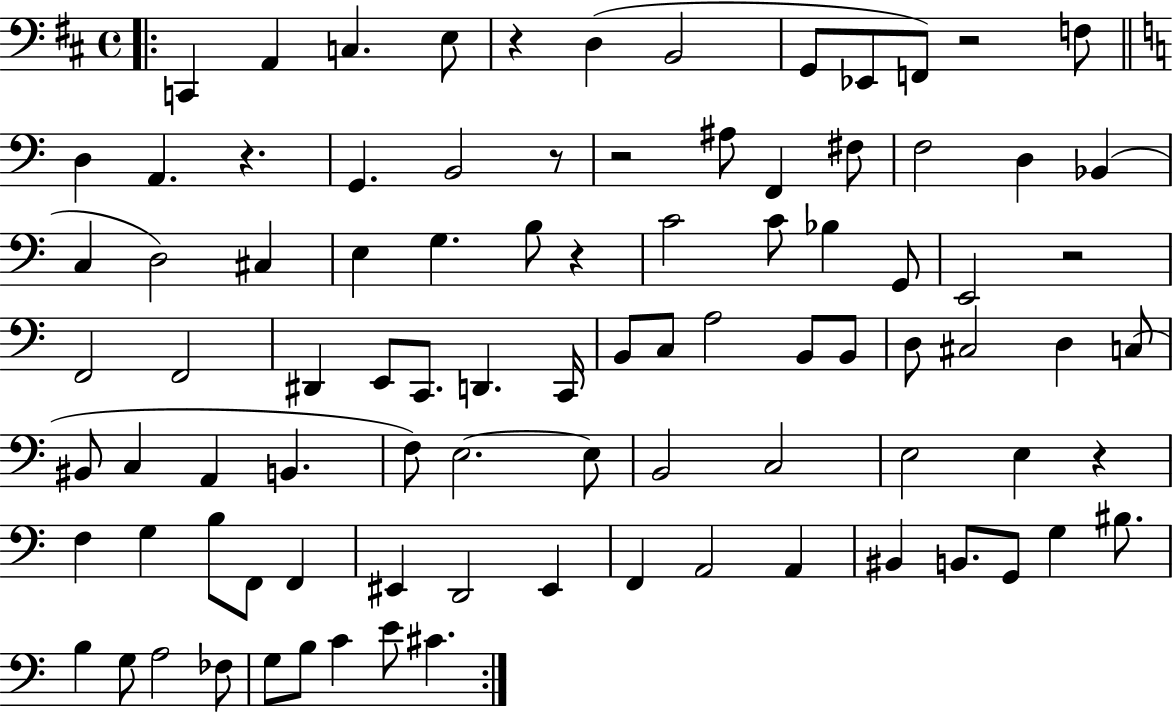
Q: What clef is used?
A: bass